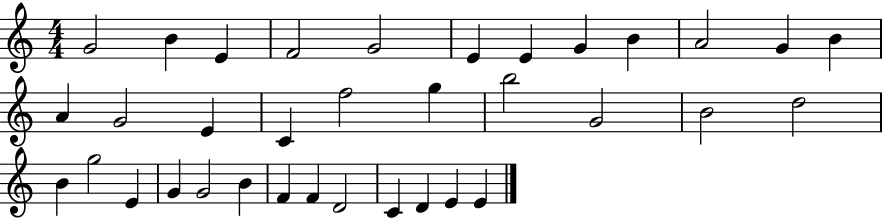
{
  \clef treble
  \numericTimeSignature
  \time 4/4
  \key c \major
  g'2 b'4 e'4 | f'2 g'2 | e'4 e'4 g'4 b'4 | a'2 g'4 b'4 | \break a'4 g'2 e'4 | c'4 f''2 g''4 | b''2 g'2 | b'2 d''2 | \break b'4 g''2 e'4 | g'4 g'2 b'4 | f'4 f'4 d'2 | c'4 d'4 e'4 e'4 | \break \bar "|."
}